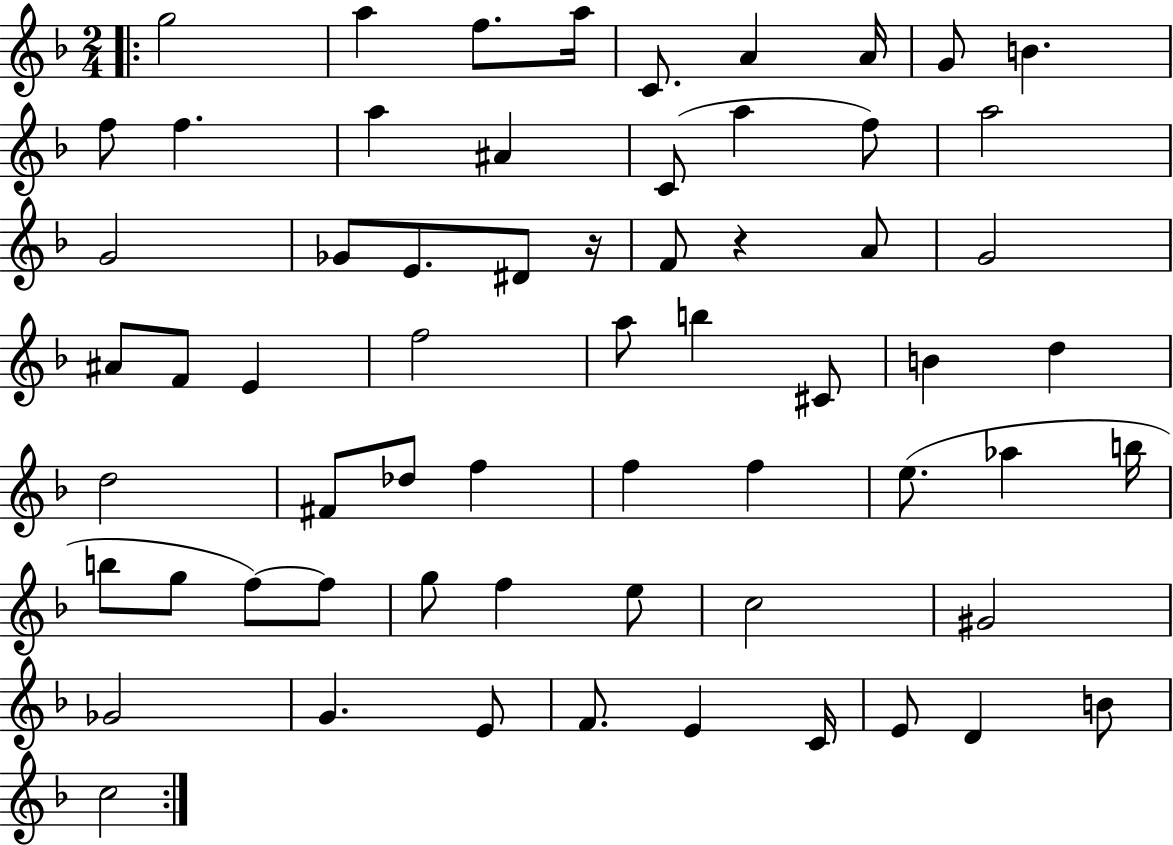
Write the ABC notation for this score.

X:1
T:
M:2/4
L:1/8
K:F
|: g4 | a2 f3/2 a/2 | C3/2 A2 A/2 | G =B3 |
f f3 | a2 ^A2 | (C a2 f) | a4 |
G4 | _G E3/2 ^D z/2 | F z2 A | G4 |
^A F E2 | f4 | a =b2 ^C | =B2 d2 |
d4 | ^F _d =f2 | f2 f2 | (e3/2 _a2 =b/2 |
=b g f-) f | g f2 e | c4 | ^G4 |
_G4 | G3 E | F3/2 E2 C/2 | E D2 =B |
c4 :|